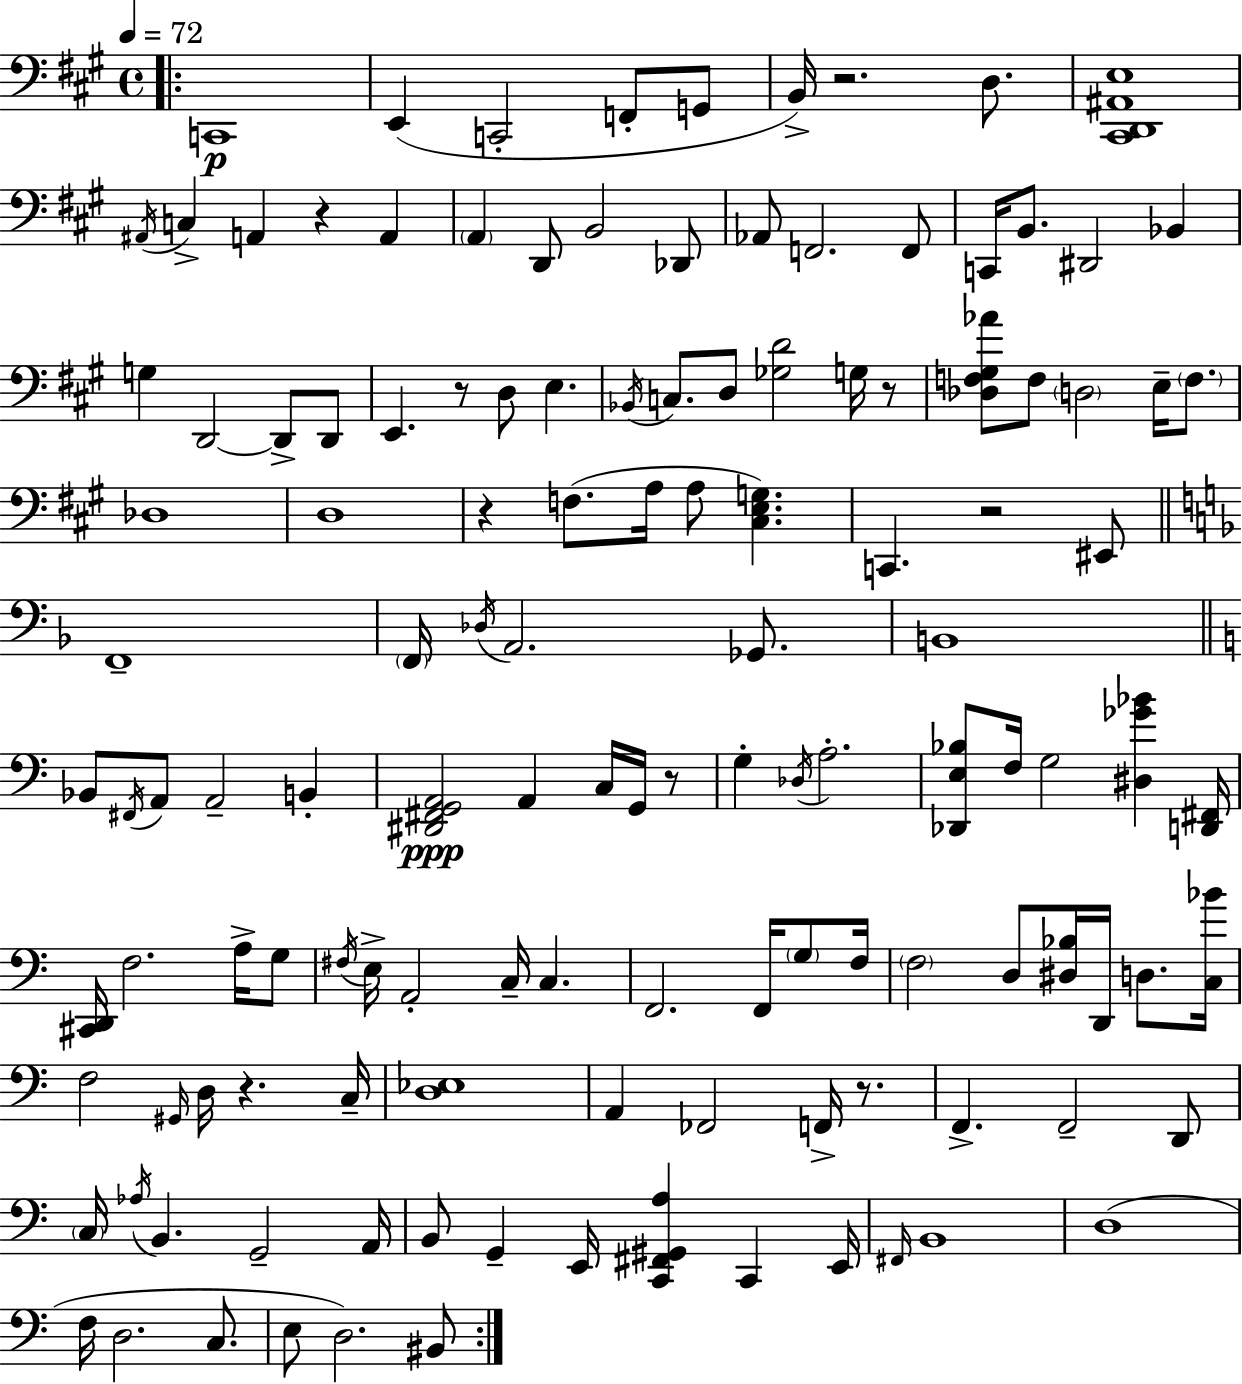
C2/w E2/q C2/h F2/e G2/e B2/s R/h. D3/e. [C#2,D2,A#2,E3]/w {A#2/s} C3/q A2/q R/q A2/q A2/q D2/e B2/h Db2/e Ab2/e F2/h. F2/e C2/s B2/e. D#2/h Bb2/q G3/q D2/h D2/e D2/e E2/q. R/e D3/e E3/q. {Bb2/s} C3/e. D3/e [Gb3,D4]/h G3/s R/e [Db3,F3,G#3,Ab4]/e F3/e D3/h E3/s F3/e. Db3/w D3/w R/q F3/e. A3/s A3/e [C#3,E3,G3]/q. C2/q. R/h E#2/e F2/w F2/s {Db3/s} A2/h. Gb2/e. B2/w Bb2/e {F#2/s} A2/e A2/h B2/q [D#2,F#2,G2,A2]/h A2/q C3/s G2/s R/e G3/q {Db3/s} A3/h. [Db2,E3,Bb3]/e F3/s G3/h [D#3,Gb4,Bb4]/q [D2,F#2]/s [C#2,D2]/s F3/h. A3/s G3/e {F#3/s} E3/s A2/h C3/s C3/q. F2/h. F2/s G3/e F3/s F3/h D3/e [D#3,Bb3]/s D2/s D3/e. [C3,Bb4]/s F3/h {G#2/s} D3/s R/q. C3/s [D3,Eb3]/w A2/q Fb2/h F2/s R/e. F2/q. F2/h D2/e C3/s {Ab3/s} B2/q. G2/h A2/s B2/e G2/q E2/s [C2,F#2,G#2,A3]/q C2/q E2/s {F#2/s} B2/w D3/w F3/s D3/h. C3/e. E3/e D3/h. B#2/e